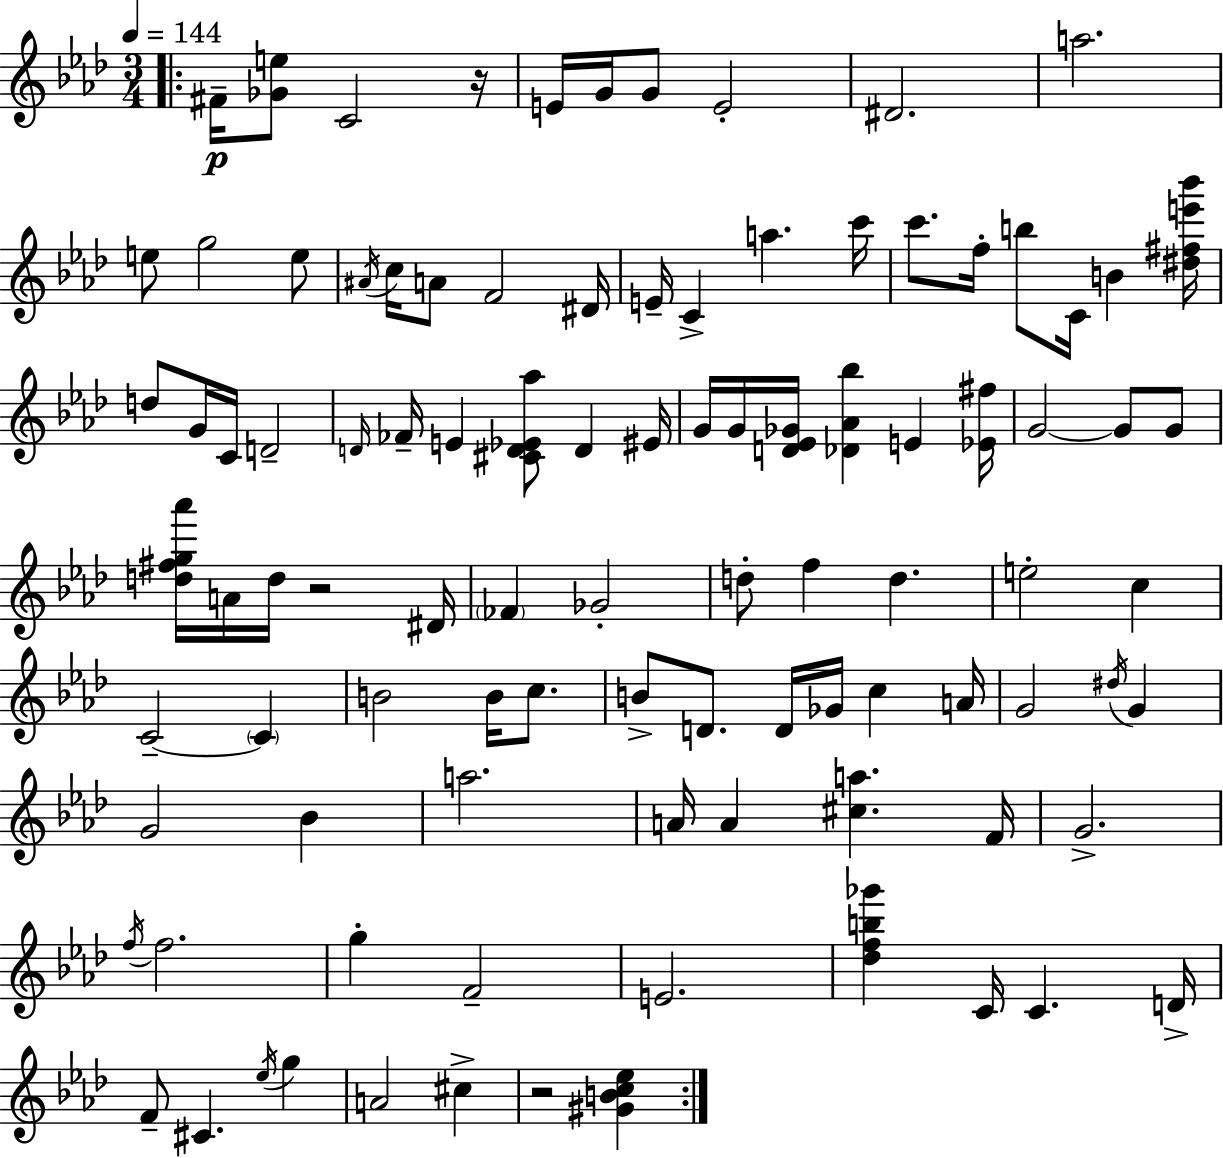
F#4/s [Gb4,E5]/e C4/h R/s E4/s G4/s G4/e E4/h D#4/h. A5/h. E5/e G5/h E5/e {A#4/s} C5/s A4/e F4/h D#4/s E4/s C4/q A5/q. C6/s C6/e. F5/s B5/e C4/s B4/q [D#5,F#5,E6,Bb6]/s D5/e G4/s C4/s D4/h {D4/s} Fb4/s E4/q [C#4,D4,Eb4,Ab5]/e D4/q E#4/s G4/s G4/s [D4,Eb4,Gb4]/s [Db4,Ab4,Bb5]/q E4/q [Eb4,F#5]/s G4/h G4/e G4/e [D5,F#5,G5,Ab6]/s A4/s D5/s R/h D#4/s Fb4/q Gb4/h D5/e F5/q D5/q. E5/h C5/q C4/h C4/q B4/h B4/s C5/e. B4/e D4/e. D4/s Gb4/s C5/q A4/s G4/h {D#5/s} G4/q G4/h Bb4/q A5/h. A4/s A4/q [C#5,A5]/q. F4/s G4/h. {F5/s} F5/h. G5/q F4/h E4/h. [Db5,F5,B5,Gb6]/q C4/s C4/q. D4/s F4/e C#4/q. {Eb5/s} G5/q A4/h C#5/q R/h [G#4,B4,C5,Eb5]/q